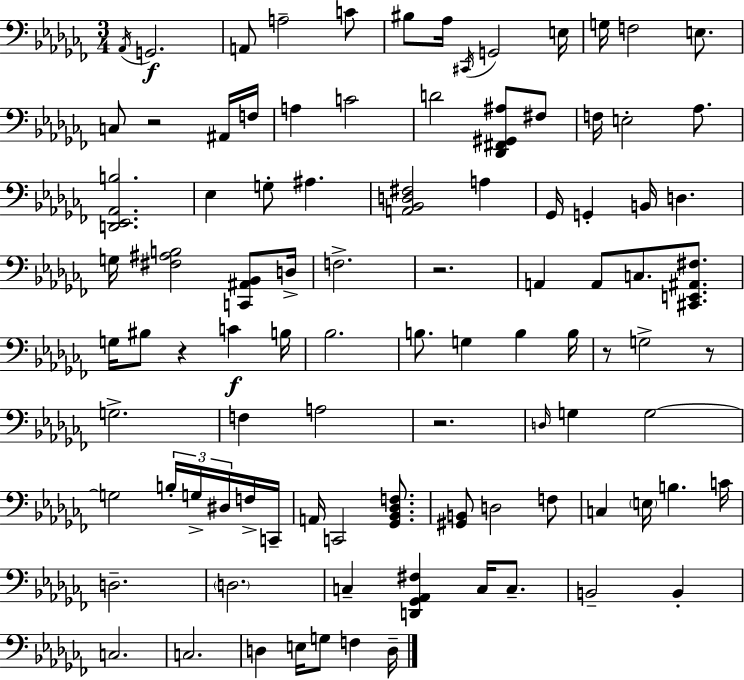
X:1
T:
M:3/4
L:1/8
K:Abm clef=bass
{/A,,/2} !f!=G,,6 | =A,, !tenuto!=A,4 =C | ^B, A,/2 {/^C,,/2} =G,,4 =E,/2 | =G,/2 =F,4 =E,3/2 |
=C, z4 ^A,,/2 =F,/2 | =A,2 =C4 | =D4 [_D,,^F,,^G,,^A,] ^F, | =F,/2 .=E,4 A,3/2 |
[=D,,E,,A,,=B,]6 | E,2 .=G, ^A,3 | [=A,,B,,=D,^F,]4 =A,2 | G,,/2 .=G,,2 =B,,/2 =D,3 |
=G,/2 [^F,^A,=B,]4 [=C,,^A,,_B,,] !accent!=D,/2 | !accent!=F,6 | z6 | =A,,2 =A,, =C,3/2 [^C,,=E,,^A,,^F,]3/2 |
=G,/2 ^B, z2 !f!=C2 =B,/2 | B,6 | =B,3/2 =G,2 =B,2 =B,/2 | z !accent!=G,4 z |
!accent!=G,6 | =F,2 =A,4 | z6 | {=D,/2} =G,2 =G,4- |
=G,4 (3.=B,/2 !accent!=G,/2 ^D,/2 !accent!=F,/2 !tenuto!=C,,/2 | =A,,/2 =C,,4 [G,,B,,D,=F,]3/2 | [^G,,=B,,] =D,4 =F, | =C,2 =E,/2 =B,3 =C/2 |
!tenuto!=D,6 | =D,6 | !tenuto!=C,2 [=D,,G,,A,,^F,]2 =C,/2 !tenuto!=C,3/2 | !tenuto!=B,,4 .=B,,2 |
=C,6 | =C,6 | =D,2 =E,/2 =G, =F,2 !tenuto!=D,/2 |]